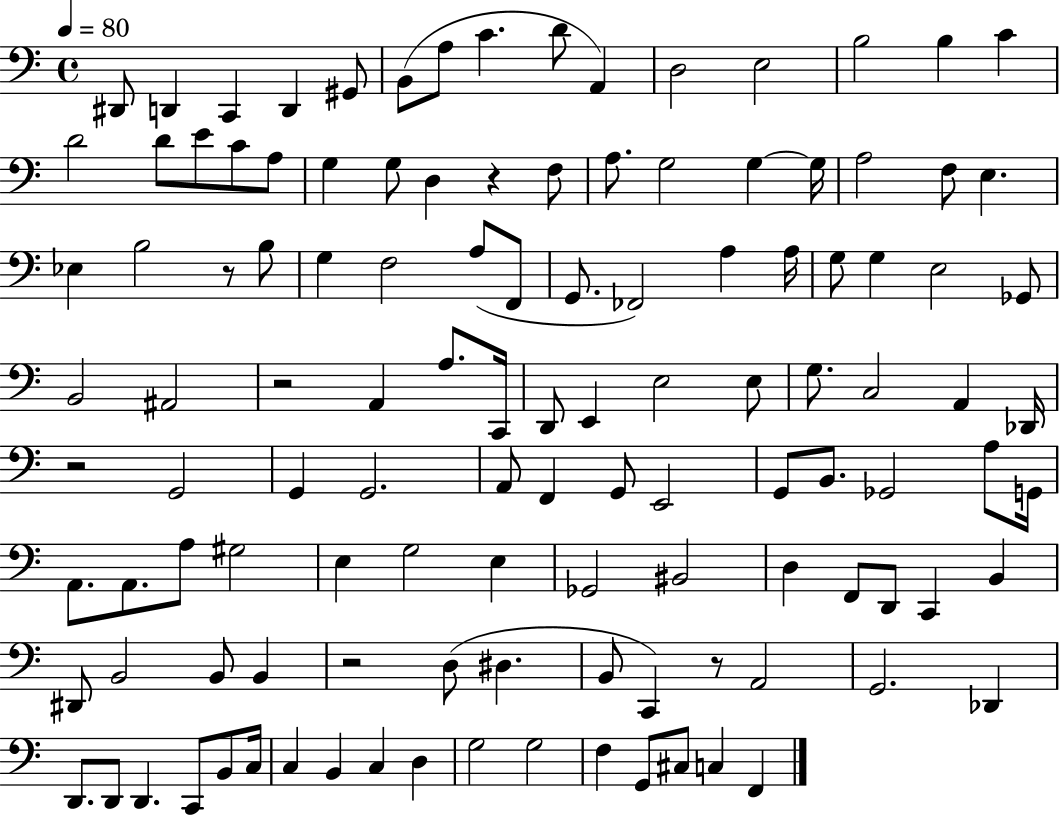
X:1
T:
M:C
L:1/8
Q:1/4=80
K:C clef=bass
^D,, =D,,2 C,,2 =D,,2 ^G,, | (B,, A, C3 D A,,2) | D,4 E,4 | B,4 B,2 C2 |
D4 D E C A, | G,2 G, D,2 z2 F, | A,3/2 G,4 G,2- G,/2 | A,4 F, E,3 |
_E,2 B,4 z B, | G,2 F,4 (A, F,, | G,,3/2 _F,,4) A,2 A,/2 | G, G,2 E,4 _G,, |
B,,4 ^A,,4 | z4 A,,2 A,3/2 C,,/2 | D,, E,,2 E,4 E, | G,3/2 C,4 A,,2 _D,,/2 |
z4 G,,4 | G,,2 G,,6 | A,, F,,2 G,, E,,4 | G,, B,,3/2 _G,,4 A, =G,,/2 |
A,,3/2 A,,3/2 A, ^G,4 | E,2 G,4 E,2 | _G,,4 ^B,,4 | D,2 F,, D,, C,,2 B,,2 |
^D,, B,,4 B,, B,,2 | z4 (D, ^D,3 | B,, C,,2) z A,,4 | G,,6 _D,,2 |
D,,3/2 D,, D,,3 C,, B,, C,/2 | C,2 B,,2 C,2 D,2 | G,4 G,4 | F,2 G,, ^C, =C,2 F,,2 |]